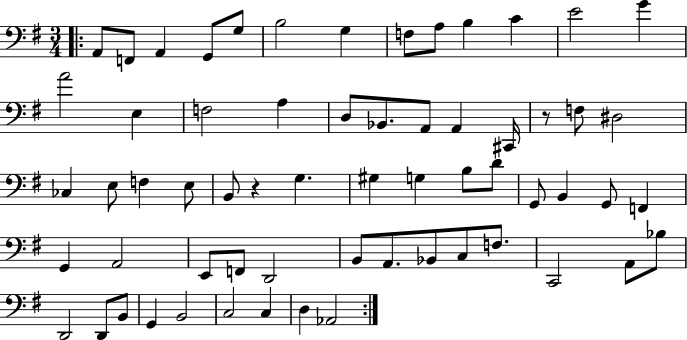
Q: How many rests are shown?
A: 2